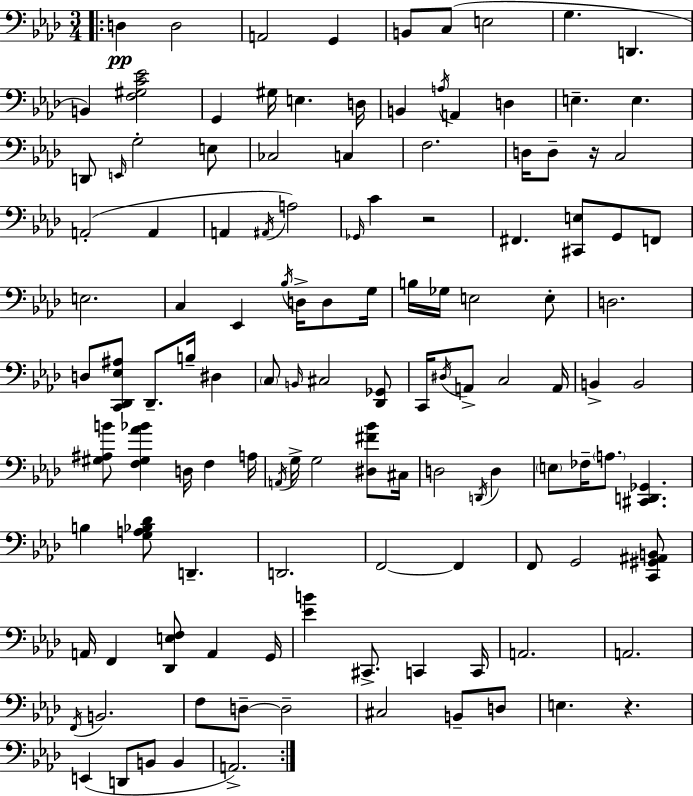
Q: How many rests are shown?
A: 3